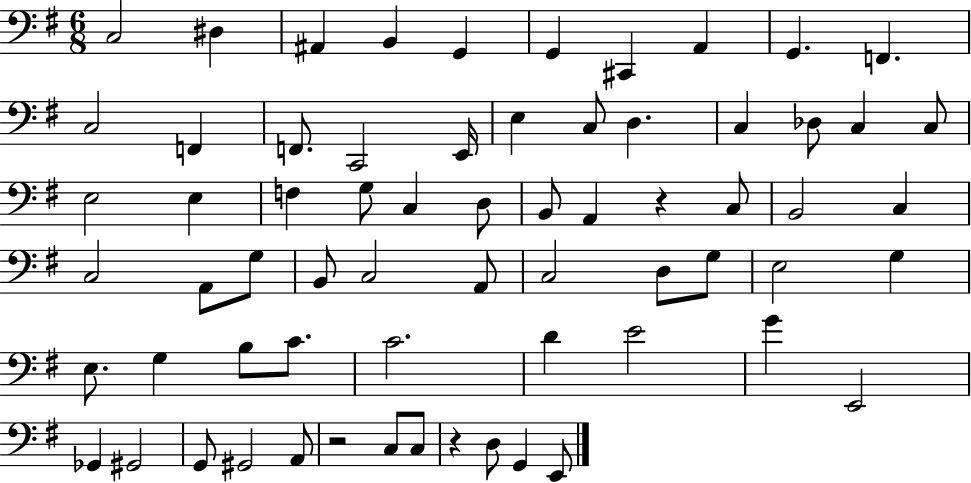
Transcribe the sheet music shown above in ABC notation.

X:1
T:
M:6/8
L:1/8
K:G clef=bass
C,4 ^D,2 | ^A,,2 B,,2 G,,2 | G,,2 ^C,,2 A,,2 | G,,3 =F,,3 |
C,4 =F,,2 | =F,,3/2 C,,4 E,,/2 | E,2 C, D,3 | C,2 _D, C,2 C, |
E,4 E,2 | =F,2 G, C,2 D, | B,, A,,2 z2 C, | B,,4 C,2 |
C,4 A,, G, | B,, C,4 A,, | C,4 D, G, | E,4 G,2 |
E,3/2 G,2 B, C3/2 | C6 | D2 E4 | G2 E,,4 |
_G,,2 ^G,,4 | G,, ^G,,4 A,, | z4 C, C, | z2 D, G,,2 E,, |]